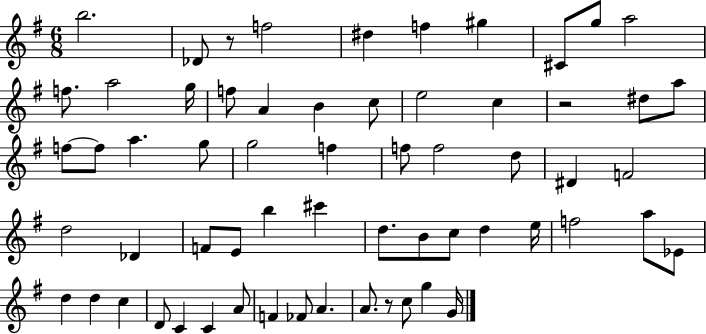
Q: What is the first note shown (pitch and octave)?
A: B5